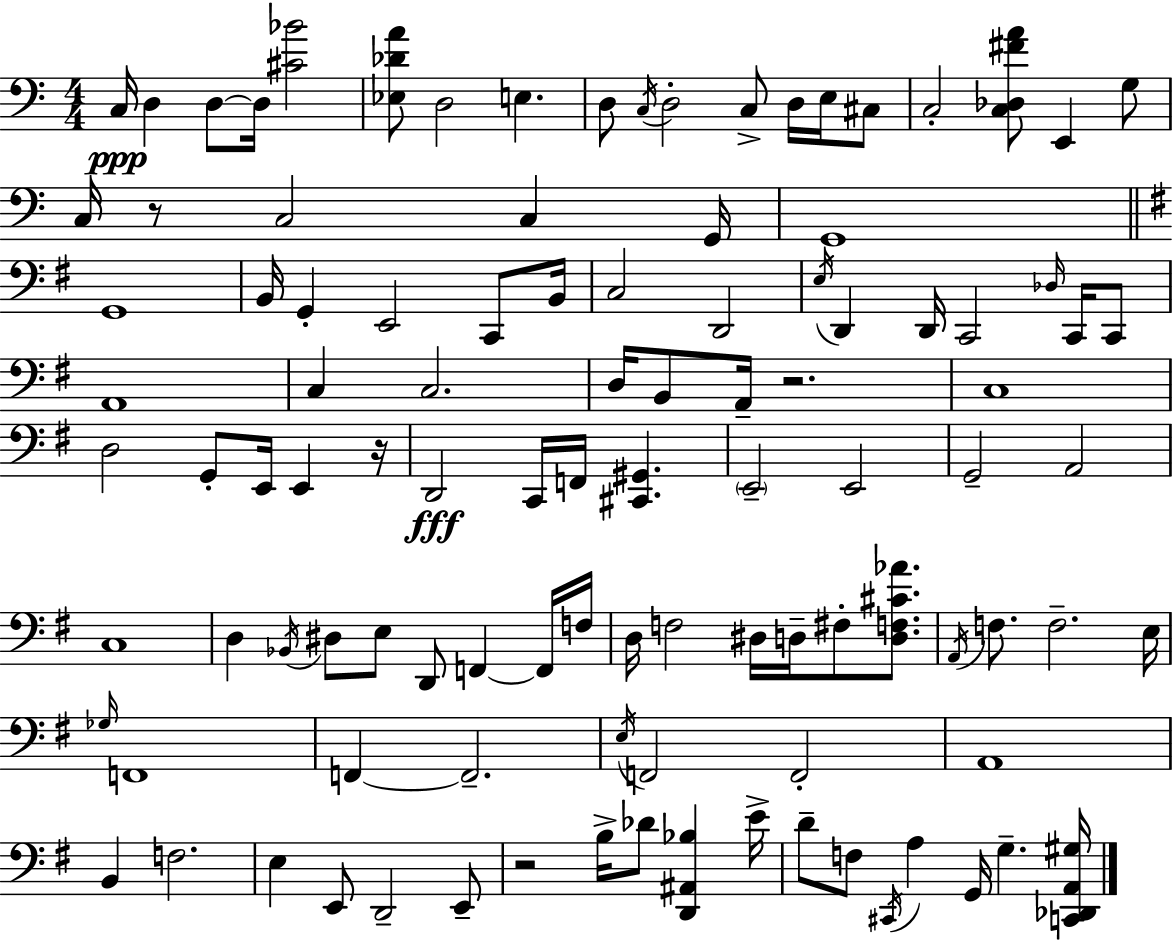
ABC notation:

X:1
T:
M:4/4
L:1/8
K:Am clef=bass
!ppp!C,/2 D,2 D,- D,/2 [^C_B]4 | [_E,_DA] =D,4 =E,3 | D, {/C,/2} .D,4 !accent!C, D,/2 E,/2 ^C, | .C,4 [C,_D,^FA] E,,2 G, |
C,/2 z C,4 C,2 G,,/2 | G,,8 ||
K:G clef=bass
G,,8 | B,,/2 .G,,2 E,,4 C,, B,,/2 | C,4 D,,4 | {/E,/2} D,,2 D,,/2 C,,4 {_D,/2} C,,/2 C,, |
A,,8 | C,2 C,6 | D,/2 B,, !tenuto!A,,/2 z6 | C,8 |
D,4 .G,, E,,/2 E,,2 z/2 | !fff!D,,4 C,,/2 =F,,/2 [^C,,^G,,]3 | !tenuto!E,,4 E,,4 | !tenuto!G,,4 A,,4 |
C,8 | D,2 {/_B,,/2} ^D, E, =D,, =F,,2- =F,,/2 =F,/2 | D,/2 =F,4 ^D,/2 !tenuto!=D,/2 .^F, [=D,=F,^C_A]3/2 | {/A,,/2} =F,3/2 !tenuto!=F,6 E,/2 |
{_G,/2} =F,,8 | =F,,2- !tenuto!=F,,6 | {/E,/2} =F,,4 .=F,,4 | A,,8 |
B,,2 =F,6 | E,2 E,, !tenuto!D,,4 !tenuto!E,, | z4 !accent!B,/2 _D [=D,,^A,,_B,]2 !accent!E/2 | !tenuto!D =F, {/^C,,/2} A,2 G,,/2 !tenuto!G,3 [=C,,_D,,A,,^G,]/2 |]